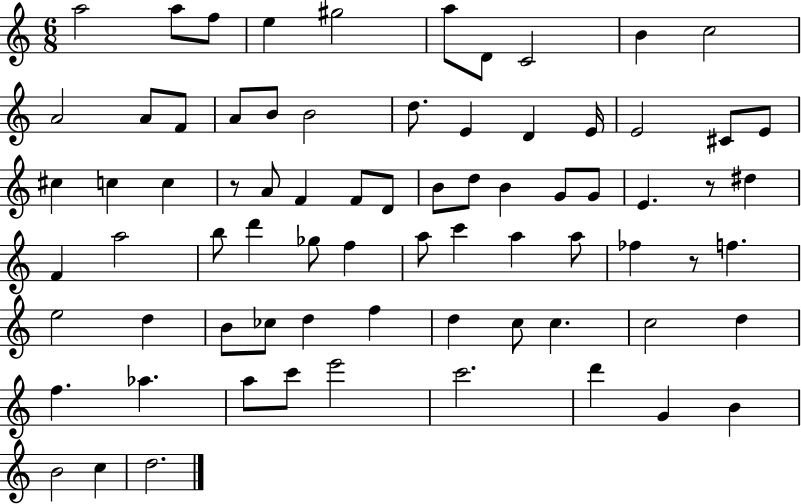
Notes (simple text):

A5/h A5/e F5/e E5/q G#5/h A5/e D4/e C4/h B4/q C5/h A4/h A4/e F4/e A4/e B4/e B4/h D5/e. E4/q D4/q E4/s E4/h C#4/e E4/e C#5/q C5/q C5/q R/e A4/e F4/q F4/e D4/e B4/e D5/e B4/q G4/e G4/e E4/q. R/e D#5/q F4/q A5/h B5/e D6/q Gb5/e F5/q A5/e C6/q A5/q A5/e Fb5/q R/e F5/q. E5/h D5/q B4/e Cb5/e D5/q F5/q D5/q C5/e C5/q. C5/h D5/q F5/q. Ab5/q. A5/e C6/e E6/h C6/h. D6/q G4/q B4/q B4/h C5/q D5/h.